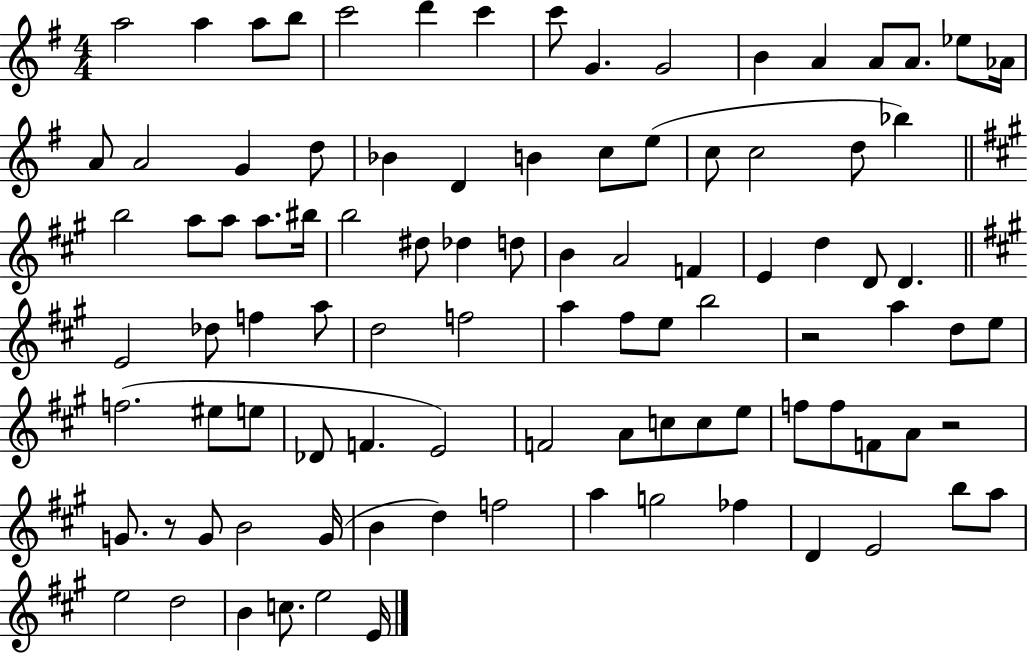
{
  \clef treble
  \numericTimeSignature
  \time 4/4
  \key g \major
  a''2 a''4 a''8 b''8 | c'''2 d'''4 c'''4 | c'''8 g'4. g'2 | b'4 a'4 a'8 a'8. ees''8 aes'16 | \break a'8 a'2 g'4 d''8 | bes'4 d'4 b'4 c''8 e''8( | c''8 c''2 d''8 bes''4) | \bar "||" \break \key a \major b''2 a''8 a''8 a''8. bis''16 | b''2 dis''8 des''4 d''8 | b'4 a'2 f'4 | e'4 d''4 d'8 d'4. | \break \bar "||" \break \key a \major e'2 des''8 f''4 a''8 | d''2 f''2 | a''4 fis''8 e''8 b''2 | r2 a''4 d''8 e''8 | \break f''2.( eis''8 e''8 | des'8 f'4. e'2) | f'2 a'8 c''8 c''8 e''8 | f''8 f''8 f'8 a'8 r2 | \break g'8. r8 g'8 b'2 g'16( | b'4 d''4) f''2 | a''4 g''2 fes''4 | d'4 e'2 b''8 a''8 | \break e''2 d''2 | b'4 c''8. e''2 e'16 | \bar "|."
}